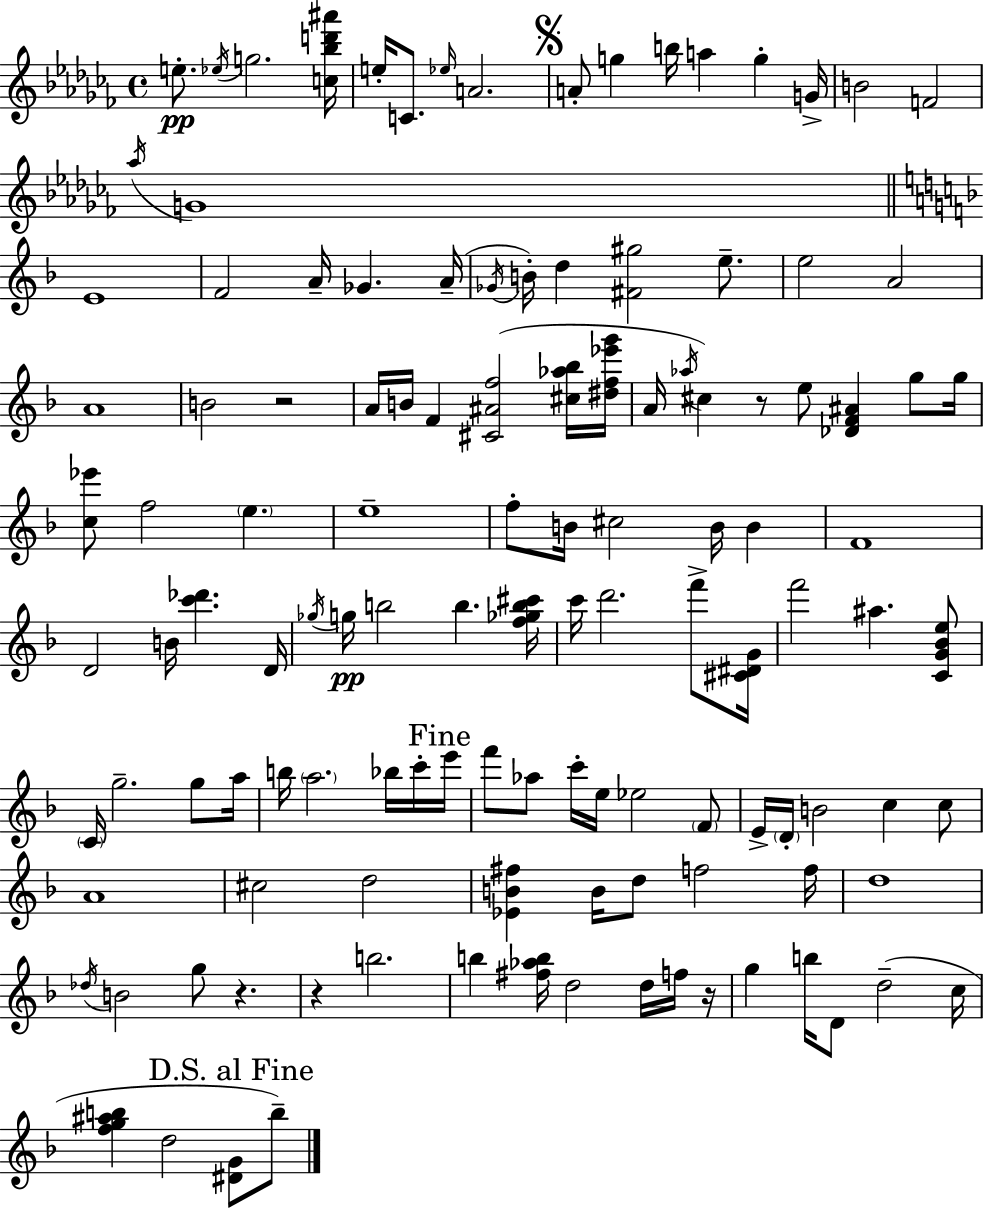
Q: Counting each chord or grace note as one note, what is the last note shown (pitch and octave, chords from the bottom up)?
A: B5